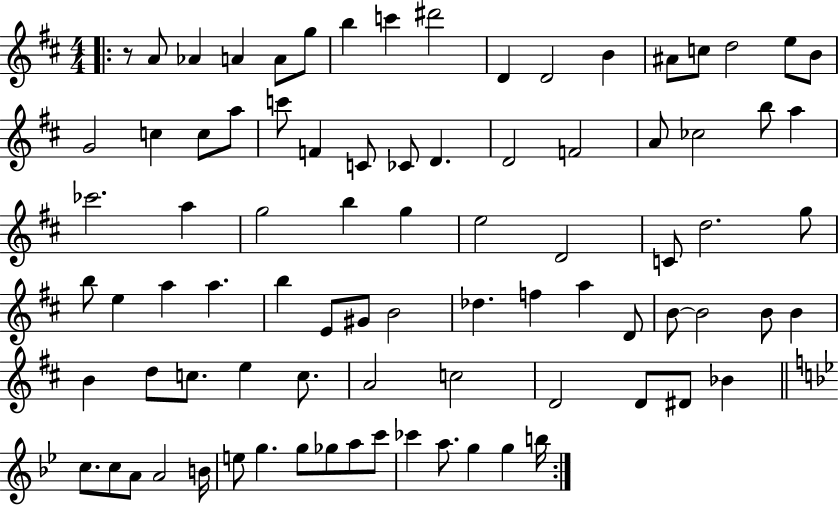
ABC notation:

X:1
T:
M:4/4
L:1/8
K:D
|: z A _A2 =A2 =A g | b2 =c'2 ^d'4 | D2 D4 B2 | ^A =c d4 e B |
G4 =c2 =c a | =c' =F2 =C _C D3 | D4 =F4 | A _c4 b a2 |
_c'6 a2 | g4 b2 g2 | e4 D4 | =C d6 g |
b e2 a2 a3 | b2 E ^G B4 | _d3 =f2 a2 =D | B- B4 B B2 |
B2 d =c3/2 e2 =c3/2 | A4 =c4 | D4 D ^D _B2 ||
K:Gm
c3/2 c A A4 =B/2 | =e g3 g _g a c' | _c'2 a3/2 g2 g2 =b/2 :|